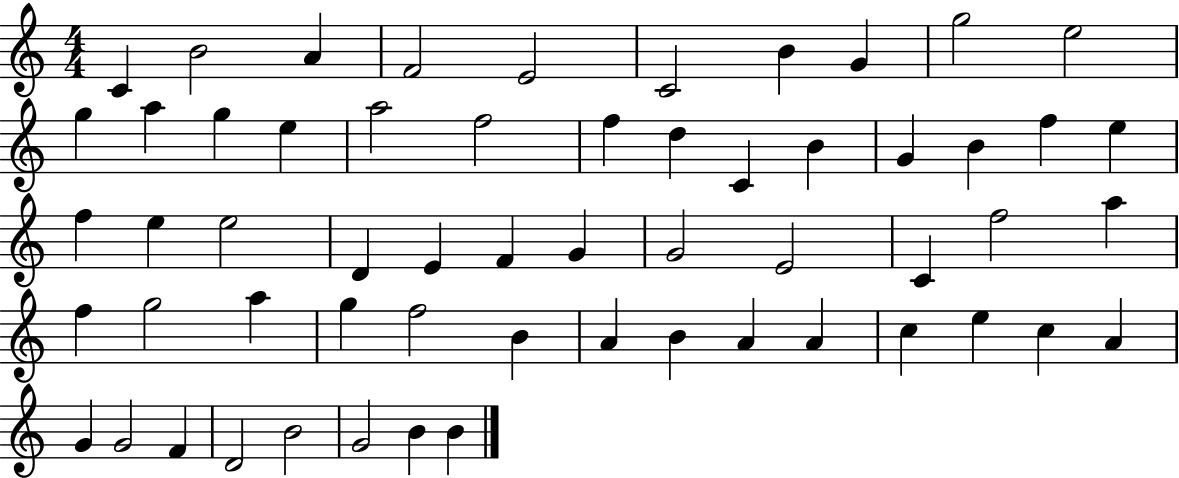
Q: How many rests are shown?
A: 0